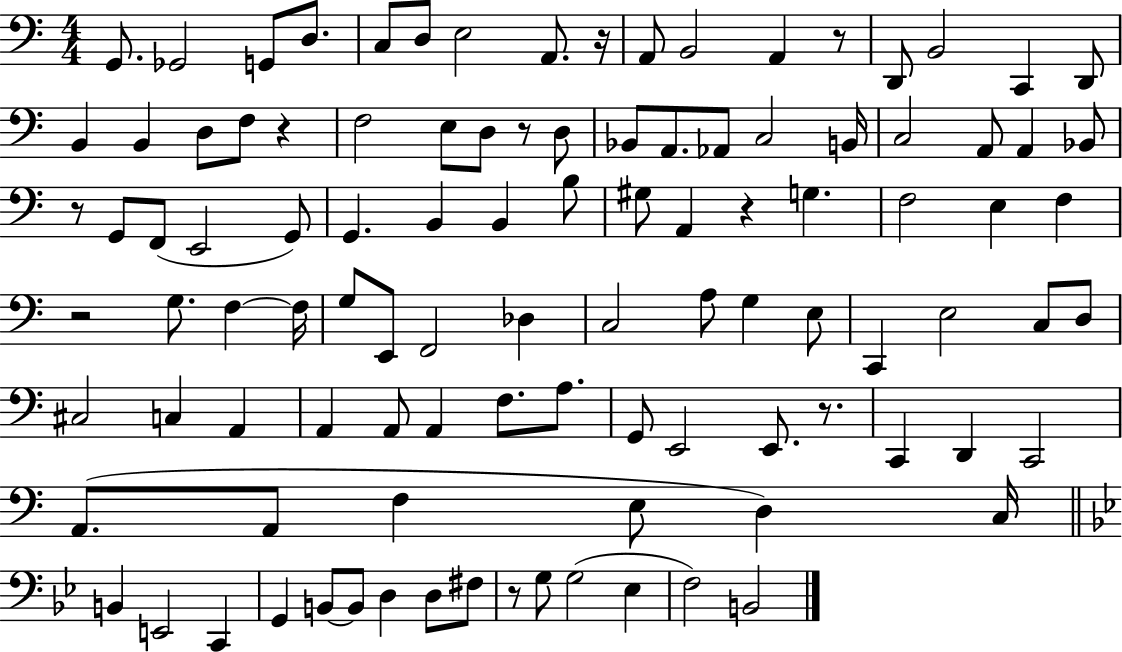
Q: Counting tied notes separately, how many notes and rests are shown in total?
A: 104